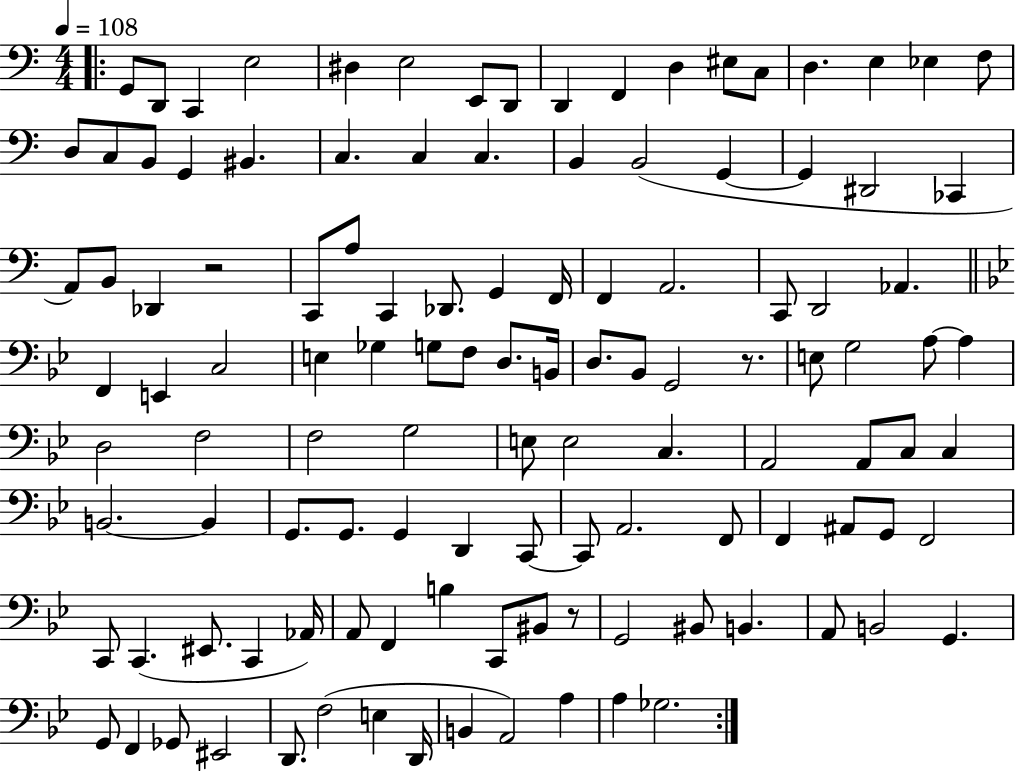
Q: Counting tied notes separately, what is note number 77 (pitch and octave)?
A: G2